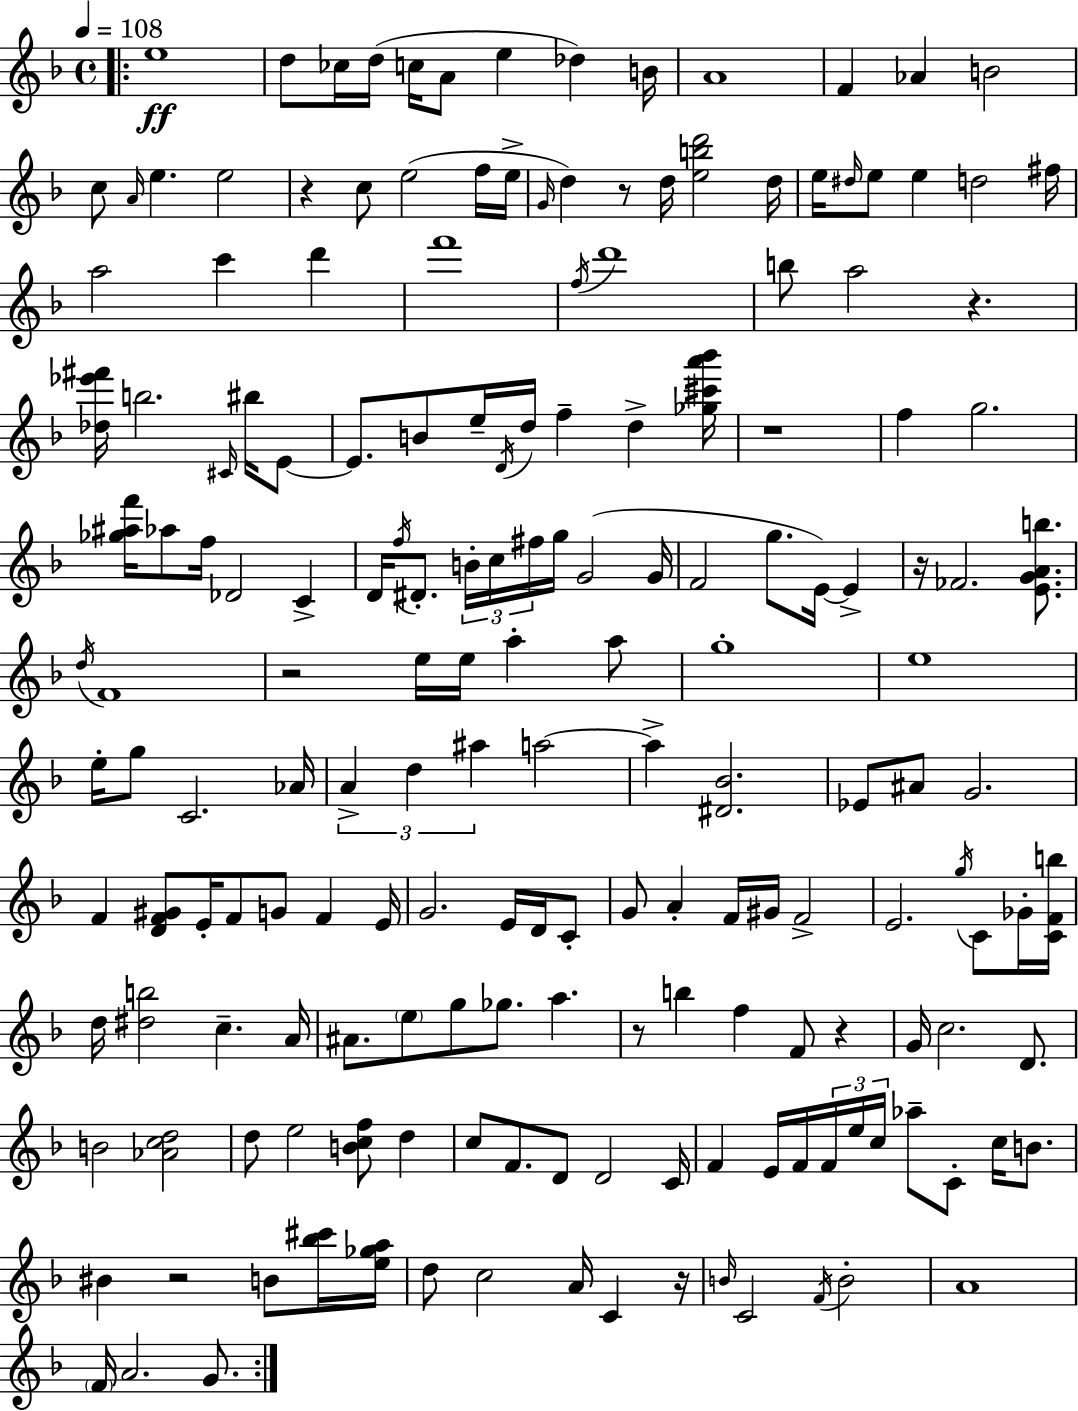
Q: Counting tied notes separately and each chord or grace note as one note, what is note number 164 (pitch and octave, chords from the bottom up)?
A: F4